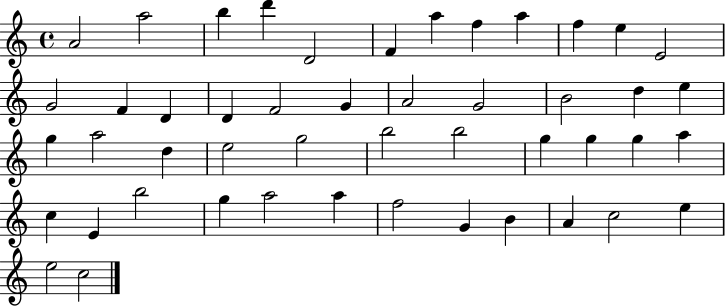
{
  \clef treble
  \time 4/4
  \defaultTimeSignature
  \key c \major
  a'2 a''2 | b''4 d'''4 d'2 | f'4 a''4 f''4 a''4 | f''4 e''4 e'2 | \break g'2 f'4 d'4 | d'4 f'2 g'4 | a'2 g'2 | b'2 d''4 e''4 | \break g''4 a''2 d''4 | e''2 g''2 | b''2 b''2 | g''4 g''4 g''4 a''4 | \break c''4 e'4 b''2 | g''4 a''2 a''4 | f''2 g'4 b'4 | a'4 c''2 e''4 | \break e''2 c''2 | \bar "|."
}